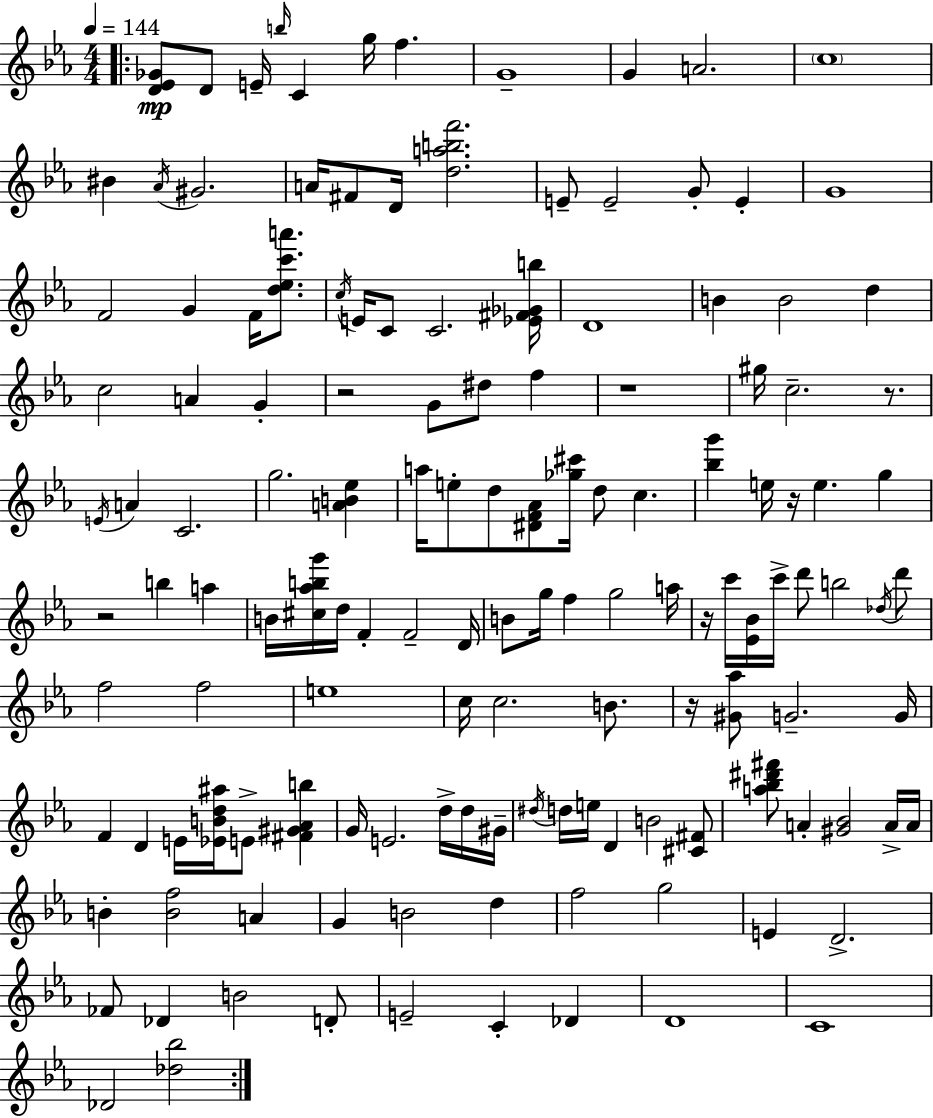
{
  \clef treble
  \numericTimeSignature
  \time 4/4
  \key ees \major
  \tempo 4 = 144
  \repeat volta 2 { \bar ".|:" <d' ees' ges'>8\mp d'8 e'16-- \grace { b''16 } c'4 g''16 f''4. | g'1-- | g'4 a'2. | \parenthesize c''1 | \break bis'4 \acciaccatura { aes'16 } gis'2. | a'16 fis'8 d'16 <d'' a'' b'' f'''>2. | e'8-- e'2-- g'8-. e'4-. | g'1 | \break f'2 g'4 f'16 <d'' ees'' c''' a'''>8. | \acciaccatura { c''16 } e'16 c'8 c'2. <ees' fis' ges' b''>16 | d'1 | b'4 b'2 d''4 | \break c''2 a'4 g'4-. | r2 g'8 dis''8 f''4 | r1 | gis''16 c''2.-- r8. | \break \acciaccatura { e'16 } a'4 c'2. | g''2. <a' b' ees''>4 | a''16 e''8-. d''8 <dis' f' aes'>8 <ges'' cis'''>16 d''8 c''4. | <bes'' g'''>4 e''16 r16 e''4. g''4 | \break r2 b''4 a''4 | b'16 <cis'' aes'' b'' g'''>16 d''16 f'4-. f'2-- d'16 | b'8 g''16 f''4 g''2 a''16 | r16 c'''16 <ees' bes'>16 c'''16-> d'''8 b''2 \acciaccatura { des''16 } d'''8 | \break f''2 f''2 | e''1 | c''16 c''2. b'8. | r16 <gis' aes''>8 g'2.-- g'16 | \break f'4 d'4 e'16 <ees' b' d'' ais''>16 e'8-> <fis' gis' aes' b''>4 | g'16 e'2. d''16-> d''16 gis'16-- | \acciaccatura { dis''16 } d''16 e''16 d'4 b'2 <cis' fis'>8 | <a'' bes'' dis''' fis'''>8 a'4-. <gis' bes'>2 a'16-> a'16 | \break b'4-. <b' f''>2 a'4 | g'4 b'2 d''4 | f''2 g''2 | e'4 d'2.-> | \break fes'8 des'4 b'2 d'8-. | e'2-- c'4-. des'4 | d'1 | c'1 | \break des'2 <des'' bes''>2 | }
}